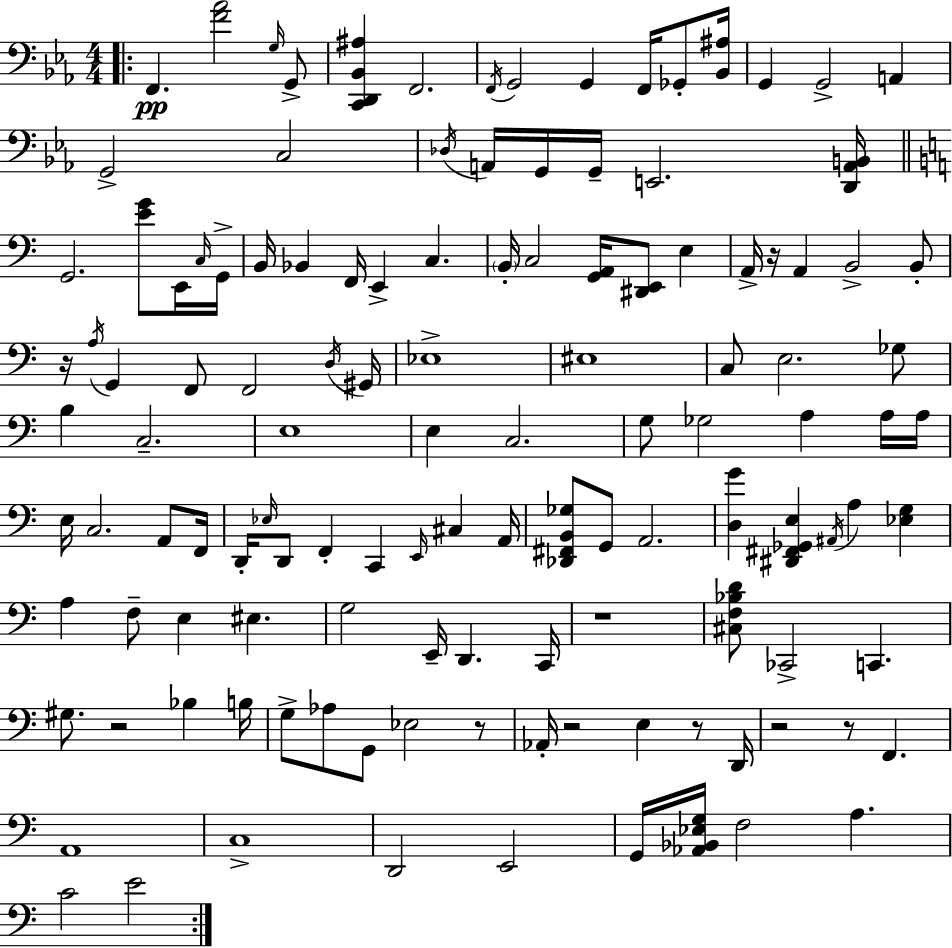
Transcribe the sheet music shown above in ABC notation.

X:1
T:
M:4/4
L:1/8
K:Cm clef=bass
|: !pp!F,,3 [FA]4 {G,/2} !accent!G,, | [C,,D,,B,,^A,]2 F,,6 | {/F,,/2} G,,4 G,,2 F,,/2 ._G,, [B,,^A,]/2 | G,,2 !accent!G,,4 =A,,2 |
!accent!G,,4 C,4 | {/_D,/2} =A,,/2 G,,/2 !tenuto!G,,/2 =E,,6 [=D,,=A,,=B,,]/2 ||
K:C clef=bass
G,,6 [EG] E,,/2 {C,/2} !accent!G,,/2 | B,,/2 _B,,2 F,,/2 !accent!E,,2 C,3 | .B,,/2 C,4 [G,,A,,]/2 [^D,,E,,] E,2 | !accent!A,,/2 z/2 A,,2 !accent!B,,4 .B,, |
z/2 {/A,/2} G,,2 F,, F,,4 {/D,/2} ^G,,/2 | !accent!_E,8 | ^E,8 | C, E,6 _G, |
B,2 !tenuto!C,6 | E,8 | E,2 C,6 | G, _G,4 A,2 A,/2 A,/2 |
E,/2 C,6 A,, F,,/2 | .D,,/2 {_E,/2} D,, .F,,2 C,,2 {=E,,/2} ^C,2 A,,/2 | [_D,,^F,,B,,_G,] =G,, A,,6 | [D,G]2 [^D,,^F,,_G,,E,]2 {/^A,,/2} =A,2 [_E,=G,]2 |
A,2 !tenuto!F, E,2 ^E,3 | G,4 !tenuto!E,,/2 D,,3 C,,/2 | z8 | [^C,F,_B,D] !accent!_C,,4 =C,,3 |
^G,3/2 z4 _B,2 =B,/2 | !accent!G, _A, G,, _E,4 z | ._A,,/2 z4 E,2 z D,,/2 | z4 z F,,3 |
A,,8 | !accent!C,8 | D,,4 E,,4 | G,,/2 [_A,,_B,,_E,G,]/2 F,4 =A,3 |
C4 E4 :|